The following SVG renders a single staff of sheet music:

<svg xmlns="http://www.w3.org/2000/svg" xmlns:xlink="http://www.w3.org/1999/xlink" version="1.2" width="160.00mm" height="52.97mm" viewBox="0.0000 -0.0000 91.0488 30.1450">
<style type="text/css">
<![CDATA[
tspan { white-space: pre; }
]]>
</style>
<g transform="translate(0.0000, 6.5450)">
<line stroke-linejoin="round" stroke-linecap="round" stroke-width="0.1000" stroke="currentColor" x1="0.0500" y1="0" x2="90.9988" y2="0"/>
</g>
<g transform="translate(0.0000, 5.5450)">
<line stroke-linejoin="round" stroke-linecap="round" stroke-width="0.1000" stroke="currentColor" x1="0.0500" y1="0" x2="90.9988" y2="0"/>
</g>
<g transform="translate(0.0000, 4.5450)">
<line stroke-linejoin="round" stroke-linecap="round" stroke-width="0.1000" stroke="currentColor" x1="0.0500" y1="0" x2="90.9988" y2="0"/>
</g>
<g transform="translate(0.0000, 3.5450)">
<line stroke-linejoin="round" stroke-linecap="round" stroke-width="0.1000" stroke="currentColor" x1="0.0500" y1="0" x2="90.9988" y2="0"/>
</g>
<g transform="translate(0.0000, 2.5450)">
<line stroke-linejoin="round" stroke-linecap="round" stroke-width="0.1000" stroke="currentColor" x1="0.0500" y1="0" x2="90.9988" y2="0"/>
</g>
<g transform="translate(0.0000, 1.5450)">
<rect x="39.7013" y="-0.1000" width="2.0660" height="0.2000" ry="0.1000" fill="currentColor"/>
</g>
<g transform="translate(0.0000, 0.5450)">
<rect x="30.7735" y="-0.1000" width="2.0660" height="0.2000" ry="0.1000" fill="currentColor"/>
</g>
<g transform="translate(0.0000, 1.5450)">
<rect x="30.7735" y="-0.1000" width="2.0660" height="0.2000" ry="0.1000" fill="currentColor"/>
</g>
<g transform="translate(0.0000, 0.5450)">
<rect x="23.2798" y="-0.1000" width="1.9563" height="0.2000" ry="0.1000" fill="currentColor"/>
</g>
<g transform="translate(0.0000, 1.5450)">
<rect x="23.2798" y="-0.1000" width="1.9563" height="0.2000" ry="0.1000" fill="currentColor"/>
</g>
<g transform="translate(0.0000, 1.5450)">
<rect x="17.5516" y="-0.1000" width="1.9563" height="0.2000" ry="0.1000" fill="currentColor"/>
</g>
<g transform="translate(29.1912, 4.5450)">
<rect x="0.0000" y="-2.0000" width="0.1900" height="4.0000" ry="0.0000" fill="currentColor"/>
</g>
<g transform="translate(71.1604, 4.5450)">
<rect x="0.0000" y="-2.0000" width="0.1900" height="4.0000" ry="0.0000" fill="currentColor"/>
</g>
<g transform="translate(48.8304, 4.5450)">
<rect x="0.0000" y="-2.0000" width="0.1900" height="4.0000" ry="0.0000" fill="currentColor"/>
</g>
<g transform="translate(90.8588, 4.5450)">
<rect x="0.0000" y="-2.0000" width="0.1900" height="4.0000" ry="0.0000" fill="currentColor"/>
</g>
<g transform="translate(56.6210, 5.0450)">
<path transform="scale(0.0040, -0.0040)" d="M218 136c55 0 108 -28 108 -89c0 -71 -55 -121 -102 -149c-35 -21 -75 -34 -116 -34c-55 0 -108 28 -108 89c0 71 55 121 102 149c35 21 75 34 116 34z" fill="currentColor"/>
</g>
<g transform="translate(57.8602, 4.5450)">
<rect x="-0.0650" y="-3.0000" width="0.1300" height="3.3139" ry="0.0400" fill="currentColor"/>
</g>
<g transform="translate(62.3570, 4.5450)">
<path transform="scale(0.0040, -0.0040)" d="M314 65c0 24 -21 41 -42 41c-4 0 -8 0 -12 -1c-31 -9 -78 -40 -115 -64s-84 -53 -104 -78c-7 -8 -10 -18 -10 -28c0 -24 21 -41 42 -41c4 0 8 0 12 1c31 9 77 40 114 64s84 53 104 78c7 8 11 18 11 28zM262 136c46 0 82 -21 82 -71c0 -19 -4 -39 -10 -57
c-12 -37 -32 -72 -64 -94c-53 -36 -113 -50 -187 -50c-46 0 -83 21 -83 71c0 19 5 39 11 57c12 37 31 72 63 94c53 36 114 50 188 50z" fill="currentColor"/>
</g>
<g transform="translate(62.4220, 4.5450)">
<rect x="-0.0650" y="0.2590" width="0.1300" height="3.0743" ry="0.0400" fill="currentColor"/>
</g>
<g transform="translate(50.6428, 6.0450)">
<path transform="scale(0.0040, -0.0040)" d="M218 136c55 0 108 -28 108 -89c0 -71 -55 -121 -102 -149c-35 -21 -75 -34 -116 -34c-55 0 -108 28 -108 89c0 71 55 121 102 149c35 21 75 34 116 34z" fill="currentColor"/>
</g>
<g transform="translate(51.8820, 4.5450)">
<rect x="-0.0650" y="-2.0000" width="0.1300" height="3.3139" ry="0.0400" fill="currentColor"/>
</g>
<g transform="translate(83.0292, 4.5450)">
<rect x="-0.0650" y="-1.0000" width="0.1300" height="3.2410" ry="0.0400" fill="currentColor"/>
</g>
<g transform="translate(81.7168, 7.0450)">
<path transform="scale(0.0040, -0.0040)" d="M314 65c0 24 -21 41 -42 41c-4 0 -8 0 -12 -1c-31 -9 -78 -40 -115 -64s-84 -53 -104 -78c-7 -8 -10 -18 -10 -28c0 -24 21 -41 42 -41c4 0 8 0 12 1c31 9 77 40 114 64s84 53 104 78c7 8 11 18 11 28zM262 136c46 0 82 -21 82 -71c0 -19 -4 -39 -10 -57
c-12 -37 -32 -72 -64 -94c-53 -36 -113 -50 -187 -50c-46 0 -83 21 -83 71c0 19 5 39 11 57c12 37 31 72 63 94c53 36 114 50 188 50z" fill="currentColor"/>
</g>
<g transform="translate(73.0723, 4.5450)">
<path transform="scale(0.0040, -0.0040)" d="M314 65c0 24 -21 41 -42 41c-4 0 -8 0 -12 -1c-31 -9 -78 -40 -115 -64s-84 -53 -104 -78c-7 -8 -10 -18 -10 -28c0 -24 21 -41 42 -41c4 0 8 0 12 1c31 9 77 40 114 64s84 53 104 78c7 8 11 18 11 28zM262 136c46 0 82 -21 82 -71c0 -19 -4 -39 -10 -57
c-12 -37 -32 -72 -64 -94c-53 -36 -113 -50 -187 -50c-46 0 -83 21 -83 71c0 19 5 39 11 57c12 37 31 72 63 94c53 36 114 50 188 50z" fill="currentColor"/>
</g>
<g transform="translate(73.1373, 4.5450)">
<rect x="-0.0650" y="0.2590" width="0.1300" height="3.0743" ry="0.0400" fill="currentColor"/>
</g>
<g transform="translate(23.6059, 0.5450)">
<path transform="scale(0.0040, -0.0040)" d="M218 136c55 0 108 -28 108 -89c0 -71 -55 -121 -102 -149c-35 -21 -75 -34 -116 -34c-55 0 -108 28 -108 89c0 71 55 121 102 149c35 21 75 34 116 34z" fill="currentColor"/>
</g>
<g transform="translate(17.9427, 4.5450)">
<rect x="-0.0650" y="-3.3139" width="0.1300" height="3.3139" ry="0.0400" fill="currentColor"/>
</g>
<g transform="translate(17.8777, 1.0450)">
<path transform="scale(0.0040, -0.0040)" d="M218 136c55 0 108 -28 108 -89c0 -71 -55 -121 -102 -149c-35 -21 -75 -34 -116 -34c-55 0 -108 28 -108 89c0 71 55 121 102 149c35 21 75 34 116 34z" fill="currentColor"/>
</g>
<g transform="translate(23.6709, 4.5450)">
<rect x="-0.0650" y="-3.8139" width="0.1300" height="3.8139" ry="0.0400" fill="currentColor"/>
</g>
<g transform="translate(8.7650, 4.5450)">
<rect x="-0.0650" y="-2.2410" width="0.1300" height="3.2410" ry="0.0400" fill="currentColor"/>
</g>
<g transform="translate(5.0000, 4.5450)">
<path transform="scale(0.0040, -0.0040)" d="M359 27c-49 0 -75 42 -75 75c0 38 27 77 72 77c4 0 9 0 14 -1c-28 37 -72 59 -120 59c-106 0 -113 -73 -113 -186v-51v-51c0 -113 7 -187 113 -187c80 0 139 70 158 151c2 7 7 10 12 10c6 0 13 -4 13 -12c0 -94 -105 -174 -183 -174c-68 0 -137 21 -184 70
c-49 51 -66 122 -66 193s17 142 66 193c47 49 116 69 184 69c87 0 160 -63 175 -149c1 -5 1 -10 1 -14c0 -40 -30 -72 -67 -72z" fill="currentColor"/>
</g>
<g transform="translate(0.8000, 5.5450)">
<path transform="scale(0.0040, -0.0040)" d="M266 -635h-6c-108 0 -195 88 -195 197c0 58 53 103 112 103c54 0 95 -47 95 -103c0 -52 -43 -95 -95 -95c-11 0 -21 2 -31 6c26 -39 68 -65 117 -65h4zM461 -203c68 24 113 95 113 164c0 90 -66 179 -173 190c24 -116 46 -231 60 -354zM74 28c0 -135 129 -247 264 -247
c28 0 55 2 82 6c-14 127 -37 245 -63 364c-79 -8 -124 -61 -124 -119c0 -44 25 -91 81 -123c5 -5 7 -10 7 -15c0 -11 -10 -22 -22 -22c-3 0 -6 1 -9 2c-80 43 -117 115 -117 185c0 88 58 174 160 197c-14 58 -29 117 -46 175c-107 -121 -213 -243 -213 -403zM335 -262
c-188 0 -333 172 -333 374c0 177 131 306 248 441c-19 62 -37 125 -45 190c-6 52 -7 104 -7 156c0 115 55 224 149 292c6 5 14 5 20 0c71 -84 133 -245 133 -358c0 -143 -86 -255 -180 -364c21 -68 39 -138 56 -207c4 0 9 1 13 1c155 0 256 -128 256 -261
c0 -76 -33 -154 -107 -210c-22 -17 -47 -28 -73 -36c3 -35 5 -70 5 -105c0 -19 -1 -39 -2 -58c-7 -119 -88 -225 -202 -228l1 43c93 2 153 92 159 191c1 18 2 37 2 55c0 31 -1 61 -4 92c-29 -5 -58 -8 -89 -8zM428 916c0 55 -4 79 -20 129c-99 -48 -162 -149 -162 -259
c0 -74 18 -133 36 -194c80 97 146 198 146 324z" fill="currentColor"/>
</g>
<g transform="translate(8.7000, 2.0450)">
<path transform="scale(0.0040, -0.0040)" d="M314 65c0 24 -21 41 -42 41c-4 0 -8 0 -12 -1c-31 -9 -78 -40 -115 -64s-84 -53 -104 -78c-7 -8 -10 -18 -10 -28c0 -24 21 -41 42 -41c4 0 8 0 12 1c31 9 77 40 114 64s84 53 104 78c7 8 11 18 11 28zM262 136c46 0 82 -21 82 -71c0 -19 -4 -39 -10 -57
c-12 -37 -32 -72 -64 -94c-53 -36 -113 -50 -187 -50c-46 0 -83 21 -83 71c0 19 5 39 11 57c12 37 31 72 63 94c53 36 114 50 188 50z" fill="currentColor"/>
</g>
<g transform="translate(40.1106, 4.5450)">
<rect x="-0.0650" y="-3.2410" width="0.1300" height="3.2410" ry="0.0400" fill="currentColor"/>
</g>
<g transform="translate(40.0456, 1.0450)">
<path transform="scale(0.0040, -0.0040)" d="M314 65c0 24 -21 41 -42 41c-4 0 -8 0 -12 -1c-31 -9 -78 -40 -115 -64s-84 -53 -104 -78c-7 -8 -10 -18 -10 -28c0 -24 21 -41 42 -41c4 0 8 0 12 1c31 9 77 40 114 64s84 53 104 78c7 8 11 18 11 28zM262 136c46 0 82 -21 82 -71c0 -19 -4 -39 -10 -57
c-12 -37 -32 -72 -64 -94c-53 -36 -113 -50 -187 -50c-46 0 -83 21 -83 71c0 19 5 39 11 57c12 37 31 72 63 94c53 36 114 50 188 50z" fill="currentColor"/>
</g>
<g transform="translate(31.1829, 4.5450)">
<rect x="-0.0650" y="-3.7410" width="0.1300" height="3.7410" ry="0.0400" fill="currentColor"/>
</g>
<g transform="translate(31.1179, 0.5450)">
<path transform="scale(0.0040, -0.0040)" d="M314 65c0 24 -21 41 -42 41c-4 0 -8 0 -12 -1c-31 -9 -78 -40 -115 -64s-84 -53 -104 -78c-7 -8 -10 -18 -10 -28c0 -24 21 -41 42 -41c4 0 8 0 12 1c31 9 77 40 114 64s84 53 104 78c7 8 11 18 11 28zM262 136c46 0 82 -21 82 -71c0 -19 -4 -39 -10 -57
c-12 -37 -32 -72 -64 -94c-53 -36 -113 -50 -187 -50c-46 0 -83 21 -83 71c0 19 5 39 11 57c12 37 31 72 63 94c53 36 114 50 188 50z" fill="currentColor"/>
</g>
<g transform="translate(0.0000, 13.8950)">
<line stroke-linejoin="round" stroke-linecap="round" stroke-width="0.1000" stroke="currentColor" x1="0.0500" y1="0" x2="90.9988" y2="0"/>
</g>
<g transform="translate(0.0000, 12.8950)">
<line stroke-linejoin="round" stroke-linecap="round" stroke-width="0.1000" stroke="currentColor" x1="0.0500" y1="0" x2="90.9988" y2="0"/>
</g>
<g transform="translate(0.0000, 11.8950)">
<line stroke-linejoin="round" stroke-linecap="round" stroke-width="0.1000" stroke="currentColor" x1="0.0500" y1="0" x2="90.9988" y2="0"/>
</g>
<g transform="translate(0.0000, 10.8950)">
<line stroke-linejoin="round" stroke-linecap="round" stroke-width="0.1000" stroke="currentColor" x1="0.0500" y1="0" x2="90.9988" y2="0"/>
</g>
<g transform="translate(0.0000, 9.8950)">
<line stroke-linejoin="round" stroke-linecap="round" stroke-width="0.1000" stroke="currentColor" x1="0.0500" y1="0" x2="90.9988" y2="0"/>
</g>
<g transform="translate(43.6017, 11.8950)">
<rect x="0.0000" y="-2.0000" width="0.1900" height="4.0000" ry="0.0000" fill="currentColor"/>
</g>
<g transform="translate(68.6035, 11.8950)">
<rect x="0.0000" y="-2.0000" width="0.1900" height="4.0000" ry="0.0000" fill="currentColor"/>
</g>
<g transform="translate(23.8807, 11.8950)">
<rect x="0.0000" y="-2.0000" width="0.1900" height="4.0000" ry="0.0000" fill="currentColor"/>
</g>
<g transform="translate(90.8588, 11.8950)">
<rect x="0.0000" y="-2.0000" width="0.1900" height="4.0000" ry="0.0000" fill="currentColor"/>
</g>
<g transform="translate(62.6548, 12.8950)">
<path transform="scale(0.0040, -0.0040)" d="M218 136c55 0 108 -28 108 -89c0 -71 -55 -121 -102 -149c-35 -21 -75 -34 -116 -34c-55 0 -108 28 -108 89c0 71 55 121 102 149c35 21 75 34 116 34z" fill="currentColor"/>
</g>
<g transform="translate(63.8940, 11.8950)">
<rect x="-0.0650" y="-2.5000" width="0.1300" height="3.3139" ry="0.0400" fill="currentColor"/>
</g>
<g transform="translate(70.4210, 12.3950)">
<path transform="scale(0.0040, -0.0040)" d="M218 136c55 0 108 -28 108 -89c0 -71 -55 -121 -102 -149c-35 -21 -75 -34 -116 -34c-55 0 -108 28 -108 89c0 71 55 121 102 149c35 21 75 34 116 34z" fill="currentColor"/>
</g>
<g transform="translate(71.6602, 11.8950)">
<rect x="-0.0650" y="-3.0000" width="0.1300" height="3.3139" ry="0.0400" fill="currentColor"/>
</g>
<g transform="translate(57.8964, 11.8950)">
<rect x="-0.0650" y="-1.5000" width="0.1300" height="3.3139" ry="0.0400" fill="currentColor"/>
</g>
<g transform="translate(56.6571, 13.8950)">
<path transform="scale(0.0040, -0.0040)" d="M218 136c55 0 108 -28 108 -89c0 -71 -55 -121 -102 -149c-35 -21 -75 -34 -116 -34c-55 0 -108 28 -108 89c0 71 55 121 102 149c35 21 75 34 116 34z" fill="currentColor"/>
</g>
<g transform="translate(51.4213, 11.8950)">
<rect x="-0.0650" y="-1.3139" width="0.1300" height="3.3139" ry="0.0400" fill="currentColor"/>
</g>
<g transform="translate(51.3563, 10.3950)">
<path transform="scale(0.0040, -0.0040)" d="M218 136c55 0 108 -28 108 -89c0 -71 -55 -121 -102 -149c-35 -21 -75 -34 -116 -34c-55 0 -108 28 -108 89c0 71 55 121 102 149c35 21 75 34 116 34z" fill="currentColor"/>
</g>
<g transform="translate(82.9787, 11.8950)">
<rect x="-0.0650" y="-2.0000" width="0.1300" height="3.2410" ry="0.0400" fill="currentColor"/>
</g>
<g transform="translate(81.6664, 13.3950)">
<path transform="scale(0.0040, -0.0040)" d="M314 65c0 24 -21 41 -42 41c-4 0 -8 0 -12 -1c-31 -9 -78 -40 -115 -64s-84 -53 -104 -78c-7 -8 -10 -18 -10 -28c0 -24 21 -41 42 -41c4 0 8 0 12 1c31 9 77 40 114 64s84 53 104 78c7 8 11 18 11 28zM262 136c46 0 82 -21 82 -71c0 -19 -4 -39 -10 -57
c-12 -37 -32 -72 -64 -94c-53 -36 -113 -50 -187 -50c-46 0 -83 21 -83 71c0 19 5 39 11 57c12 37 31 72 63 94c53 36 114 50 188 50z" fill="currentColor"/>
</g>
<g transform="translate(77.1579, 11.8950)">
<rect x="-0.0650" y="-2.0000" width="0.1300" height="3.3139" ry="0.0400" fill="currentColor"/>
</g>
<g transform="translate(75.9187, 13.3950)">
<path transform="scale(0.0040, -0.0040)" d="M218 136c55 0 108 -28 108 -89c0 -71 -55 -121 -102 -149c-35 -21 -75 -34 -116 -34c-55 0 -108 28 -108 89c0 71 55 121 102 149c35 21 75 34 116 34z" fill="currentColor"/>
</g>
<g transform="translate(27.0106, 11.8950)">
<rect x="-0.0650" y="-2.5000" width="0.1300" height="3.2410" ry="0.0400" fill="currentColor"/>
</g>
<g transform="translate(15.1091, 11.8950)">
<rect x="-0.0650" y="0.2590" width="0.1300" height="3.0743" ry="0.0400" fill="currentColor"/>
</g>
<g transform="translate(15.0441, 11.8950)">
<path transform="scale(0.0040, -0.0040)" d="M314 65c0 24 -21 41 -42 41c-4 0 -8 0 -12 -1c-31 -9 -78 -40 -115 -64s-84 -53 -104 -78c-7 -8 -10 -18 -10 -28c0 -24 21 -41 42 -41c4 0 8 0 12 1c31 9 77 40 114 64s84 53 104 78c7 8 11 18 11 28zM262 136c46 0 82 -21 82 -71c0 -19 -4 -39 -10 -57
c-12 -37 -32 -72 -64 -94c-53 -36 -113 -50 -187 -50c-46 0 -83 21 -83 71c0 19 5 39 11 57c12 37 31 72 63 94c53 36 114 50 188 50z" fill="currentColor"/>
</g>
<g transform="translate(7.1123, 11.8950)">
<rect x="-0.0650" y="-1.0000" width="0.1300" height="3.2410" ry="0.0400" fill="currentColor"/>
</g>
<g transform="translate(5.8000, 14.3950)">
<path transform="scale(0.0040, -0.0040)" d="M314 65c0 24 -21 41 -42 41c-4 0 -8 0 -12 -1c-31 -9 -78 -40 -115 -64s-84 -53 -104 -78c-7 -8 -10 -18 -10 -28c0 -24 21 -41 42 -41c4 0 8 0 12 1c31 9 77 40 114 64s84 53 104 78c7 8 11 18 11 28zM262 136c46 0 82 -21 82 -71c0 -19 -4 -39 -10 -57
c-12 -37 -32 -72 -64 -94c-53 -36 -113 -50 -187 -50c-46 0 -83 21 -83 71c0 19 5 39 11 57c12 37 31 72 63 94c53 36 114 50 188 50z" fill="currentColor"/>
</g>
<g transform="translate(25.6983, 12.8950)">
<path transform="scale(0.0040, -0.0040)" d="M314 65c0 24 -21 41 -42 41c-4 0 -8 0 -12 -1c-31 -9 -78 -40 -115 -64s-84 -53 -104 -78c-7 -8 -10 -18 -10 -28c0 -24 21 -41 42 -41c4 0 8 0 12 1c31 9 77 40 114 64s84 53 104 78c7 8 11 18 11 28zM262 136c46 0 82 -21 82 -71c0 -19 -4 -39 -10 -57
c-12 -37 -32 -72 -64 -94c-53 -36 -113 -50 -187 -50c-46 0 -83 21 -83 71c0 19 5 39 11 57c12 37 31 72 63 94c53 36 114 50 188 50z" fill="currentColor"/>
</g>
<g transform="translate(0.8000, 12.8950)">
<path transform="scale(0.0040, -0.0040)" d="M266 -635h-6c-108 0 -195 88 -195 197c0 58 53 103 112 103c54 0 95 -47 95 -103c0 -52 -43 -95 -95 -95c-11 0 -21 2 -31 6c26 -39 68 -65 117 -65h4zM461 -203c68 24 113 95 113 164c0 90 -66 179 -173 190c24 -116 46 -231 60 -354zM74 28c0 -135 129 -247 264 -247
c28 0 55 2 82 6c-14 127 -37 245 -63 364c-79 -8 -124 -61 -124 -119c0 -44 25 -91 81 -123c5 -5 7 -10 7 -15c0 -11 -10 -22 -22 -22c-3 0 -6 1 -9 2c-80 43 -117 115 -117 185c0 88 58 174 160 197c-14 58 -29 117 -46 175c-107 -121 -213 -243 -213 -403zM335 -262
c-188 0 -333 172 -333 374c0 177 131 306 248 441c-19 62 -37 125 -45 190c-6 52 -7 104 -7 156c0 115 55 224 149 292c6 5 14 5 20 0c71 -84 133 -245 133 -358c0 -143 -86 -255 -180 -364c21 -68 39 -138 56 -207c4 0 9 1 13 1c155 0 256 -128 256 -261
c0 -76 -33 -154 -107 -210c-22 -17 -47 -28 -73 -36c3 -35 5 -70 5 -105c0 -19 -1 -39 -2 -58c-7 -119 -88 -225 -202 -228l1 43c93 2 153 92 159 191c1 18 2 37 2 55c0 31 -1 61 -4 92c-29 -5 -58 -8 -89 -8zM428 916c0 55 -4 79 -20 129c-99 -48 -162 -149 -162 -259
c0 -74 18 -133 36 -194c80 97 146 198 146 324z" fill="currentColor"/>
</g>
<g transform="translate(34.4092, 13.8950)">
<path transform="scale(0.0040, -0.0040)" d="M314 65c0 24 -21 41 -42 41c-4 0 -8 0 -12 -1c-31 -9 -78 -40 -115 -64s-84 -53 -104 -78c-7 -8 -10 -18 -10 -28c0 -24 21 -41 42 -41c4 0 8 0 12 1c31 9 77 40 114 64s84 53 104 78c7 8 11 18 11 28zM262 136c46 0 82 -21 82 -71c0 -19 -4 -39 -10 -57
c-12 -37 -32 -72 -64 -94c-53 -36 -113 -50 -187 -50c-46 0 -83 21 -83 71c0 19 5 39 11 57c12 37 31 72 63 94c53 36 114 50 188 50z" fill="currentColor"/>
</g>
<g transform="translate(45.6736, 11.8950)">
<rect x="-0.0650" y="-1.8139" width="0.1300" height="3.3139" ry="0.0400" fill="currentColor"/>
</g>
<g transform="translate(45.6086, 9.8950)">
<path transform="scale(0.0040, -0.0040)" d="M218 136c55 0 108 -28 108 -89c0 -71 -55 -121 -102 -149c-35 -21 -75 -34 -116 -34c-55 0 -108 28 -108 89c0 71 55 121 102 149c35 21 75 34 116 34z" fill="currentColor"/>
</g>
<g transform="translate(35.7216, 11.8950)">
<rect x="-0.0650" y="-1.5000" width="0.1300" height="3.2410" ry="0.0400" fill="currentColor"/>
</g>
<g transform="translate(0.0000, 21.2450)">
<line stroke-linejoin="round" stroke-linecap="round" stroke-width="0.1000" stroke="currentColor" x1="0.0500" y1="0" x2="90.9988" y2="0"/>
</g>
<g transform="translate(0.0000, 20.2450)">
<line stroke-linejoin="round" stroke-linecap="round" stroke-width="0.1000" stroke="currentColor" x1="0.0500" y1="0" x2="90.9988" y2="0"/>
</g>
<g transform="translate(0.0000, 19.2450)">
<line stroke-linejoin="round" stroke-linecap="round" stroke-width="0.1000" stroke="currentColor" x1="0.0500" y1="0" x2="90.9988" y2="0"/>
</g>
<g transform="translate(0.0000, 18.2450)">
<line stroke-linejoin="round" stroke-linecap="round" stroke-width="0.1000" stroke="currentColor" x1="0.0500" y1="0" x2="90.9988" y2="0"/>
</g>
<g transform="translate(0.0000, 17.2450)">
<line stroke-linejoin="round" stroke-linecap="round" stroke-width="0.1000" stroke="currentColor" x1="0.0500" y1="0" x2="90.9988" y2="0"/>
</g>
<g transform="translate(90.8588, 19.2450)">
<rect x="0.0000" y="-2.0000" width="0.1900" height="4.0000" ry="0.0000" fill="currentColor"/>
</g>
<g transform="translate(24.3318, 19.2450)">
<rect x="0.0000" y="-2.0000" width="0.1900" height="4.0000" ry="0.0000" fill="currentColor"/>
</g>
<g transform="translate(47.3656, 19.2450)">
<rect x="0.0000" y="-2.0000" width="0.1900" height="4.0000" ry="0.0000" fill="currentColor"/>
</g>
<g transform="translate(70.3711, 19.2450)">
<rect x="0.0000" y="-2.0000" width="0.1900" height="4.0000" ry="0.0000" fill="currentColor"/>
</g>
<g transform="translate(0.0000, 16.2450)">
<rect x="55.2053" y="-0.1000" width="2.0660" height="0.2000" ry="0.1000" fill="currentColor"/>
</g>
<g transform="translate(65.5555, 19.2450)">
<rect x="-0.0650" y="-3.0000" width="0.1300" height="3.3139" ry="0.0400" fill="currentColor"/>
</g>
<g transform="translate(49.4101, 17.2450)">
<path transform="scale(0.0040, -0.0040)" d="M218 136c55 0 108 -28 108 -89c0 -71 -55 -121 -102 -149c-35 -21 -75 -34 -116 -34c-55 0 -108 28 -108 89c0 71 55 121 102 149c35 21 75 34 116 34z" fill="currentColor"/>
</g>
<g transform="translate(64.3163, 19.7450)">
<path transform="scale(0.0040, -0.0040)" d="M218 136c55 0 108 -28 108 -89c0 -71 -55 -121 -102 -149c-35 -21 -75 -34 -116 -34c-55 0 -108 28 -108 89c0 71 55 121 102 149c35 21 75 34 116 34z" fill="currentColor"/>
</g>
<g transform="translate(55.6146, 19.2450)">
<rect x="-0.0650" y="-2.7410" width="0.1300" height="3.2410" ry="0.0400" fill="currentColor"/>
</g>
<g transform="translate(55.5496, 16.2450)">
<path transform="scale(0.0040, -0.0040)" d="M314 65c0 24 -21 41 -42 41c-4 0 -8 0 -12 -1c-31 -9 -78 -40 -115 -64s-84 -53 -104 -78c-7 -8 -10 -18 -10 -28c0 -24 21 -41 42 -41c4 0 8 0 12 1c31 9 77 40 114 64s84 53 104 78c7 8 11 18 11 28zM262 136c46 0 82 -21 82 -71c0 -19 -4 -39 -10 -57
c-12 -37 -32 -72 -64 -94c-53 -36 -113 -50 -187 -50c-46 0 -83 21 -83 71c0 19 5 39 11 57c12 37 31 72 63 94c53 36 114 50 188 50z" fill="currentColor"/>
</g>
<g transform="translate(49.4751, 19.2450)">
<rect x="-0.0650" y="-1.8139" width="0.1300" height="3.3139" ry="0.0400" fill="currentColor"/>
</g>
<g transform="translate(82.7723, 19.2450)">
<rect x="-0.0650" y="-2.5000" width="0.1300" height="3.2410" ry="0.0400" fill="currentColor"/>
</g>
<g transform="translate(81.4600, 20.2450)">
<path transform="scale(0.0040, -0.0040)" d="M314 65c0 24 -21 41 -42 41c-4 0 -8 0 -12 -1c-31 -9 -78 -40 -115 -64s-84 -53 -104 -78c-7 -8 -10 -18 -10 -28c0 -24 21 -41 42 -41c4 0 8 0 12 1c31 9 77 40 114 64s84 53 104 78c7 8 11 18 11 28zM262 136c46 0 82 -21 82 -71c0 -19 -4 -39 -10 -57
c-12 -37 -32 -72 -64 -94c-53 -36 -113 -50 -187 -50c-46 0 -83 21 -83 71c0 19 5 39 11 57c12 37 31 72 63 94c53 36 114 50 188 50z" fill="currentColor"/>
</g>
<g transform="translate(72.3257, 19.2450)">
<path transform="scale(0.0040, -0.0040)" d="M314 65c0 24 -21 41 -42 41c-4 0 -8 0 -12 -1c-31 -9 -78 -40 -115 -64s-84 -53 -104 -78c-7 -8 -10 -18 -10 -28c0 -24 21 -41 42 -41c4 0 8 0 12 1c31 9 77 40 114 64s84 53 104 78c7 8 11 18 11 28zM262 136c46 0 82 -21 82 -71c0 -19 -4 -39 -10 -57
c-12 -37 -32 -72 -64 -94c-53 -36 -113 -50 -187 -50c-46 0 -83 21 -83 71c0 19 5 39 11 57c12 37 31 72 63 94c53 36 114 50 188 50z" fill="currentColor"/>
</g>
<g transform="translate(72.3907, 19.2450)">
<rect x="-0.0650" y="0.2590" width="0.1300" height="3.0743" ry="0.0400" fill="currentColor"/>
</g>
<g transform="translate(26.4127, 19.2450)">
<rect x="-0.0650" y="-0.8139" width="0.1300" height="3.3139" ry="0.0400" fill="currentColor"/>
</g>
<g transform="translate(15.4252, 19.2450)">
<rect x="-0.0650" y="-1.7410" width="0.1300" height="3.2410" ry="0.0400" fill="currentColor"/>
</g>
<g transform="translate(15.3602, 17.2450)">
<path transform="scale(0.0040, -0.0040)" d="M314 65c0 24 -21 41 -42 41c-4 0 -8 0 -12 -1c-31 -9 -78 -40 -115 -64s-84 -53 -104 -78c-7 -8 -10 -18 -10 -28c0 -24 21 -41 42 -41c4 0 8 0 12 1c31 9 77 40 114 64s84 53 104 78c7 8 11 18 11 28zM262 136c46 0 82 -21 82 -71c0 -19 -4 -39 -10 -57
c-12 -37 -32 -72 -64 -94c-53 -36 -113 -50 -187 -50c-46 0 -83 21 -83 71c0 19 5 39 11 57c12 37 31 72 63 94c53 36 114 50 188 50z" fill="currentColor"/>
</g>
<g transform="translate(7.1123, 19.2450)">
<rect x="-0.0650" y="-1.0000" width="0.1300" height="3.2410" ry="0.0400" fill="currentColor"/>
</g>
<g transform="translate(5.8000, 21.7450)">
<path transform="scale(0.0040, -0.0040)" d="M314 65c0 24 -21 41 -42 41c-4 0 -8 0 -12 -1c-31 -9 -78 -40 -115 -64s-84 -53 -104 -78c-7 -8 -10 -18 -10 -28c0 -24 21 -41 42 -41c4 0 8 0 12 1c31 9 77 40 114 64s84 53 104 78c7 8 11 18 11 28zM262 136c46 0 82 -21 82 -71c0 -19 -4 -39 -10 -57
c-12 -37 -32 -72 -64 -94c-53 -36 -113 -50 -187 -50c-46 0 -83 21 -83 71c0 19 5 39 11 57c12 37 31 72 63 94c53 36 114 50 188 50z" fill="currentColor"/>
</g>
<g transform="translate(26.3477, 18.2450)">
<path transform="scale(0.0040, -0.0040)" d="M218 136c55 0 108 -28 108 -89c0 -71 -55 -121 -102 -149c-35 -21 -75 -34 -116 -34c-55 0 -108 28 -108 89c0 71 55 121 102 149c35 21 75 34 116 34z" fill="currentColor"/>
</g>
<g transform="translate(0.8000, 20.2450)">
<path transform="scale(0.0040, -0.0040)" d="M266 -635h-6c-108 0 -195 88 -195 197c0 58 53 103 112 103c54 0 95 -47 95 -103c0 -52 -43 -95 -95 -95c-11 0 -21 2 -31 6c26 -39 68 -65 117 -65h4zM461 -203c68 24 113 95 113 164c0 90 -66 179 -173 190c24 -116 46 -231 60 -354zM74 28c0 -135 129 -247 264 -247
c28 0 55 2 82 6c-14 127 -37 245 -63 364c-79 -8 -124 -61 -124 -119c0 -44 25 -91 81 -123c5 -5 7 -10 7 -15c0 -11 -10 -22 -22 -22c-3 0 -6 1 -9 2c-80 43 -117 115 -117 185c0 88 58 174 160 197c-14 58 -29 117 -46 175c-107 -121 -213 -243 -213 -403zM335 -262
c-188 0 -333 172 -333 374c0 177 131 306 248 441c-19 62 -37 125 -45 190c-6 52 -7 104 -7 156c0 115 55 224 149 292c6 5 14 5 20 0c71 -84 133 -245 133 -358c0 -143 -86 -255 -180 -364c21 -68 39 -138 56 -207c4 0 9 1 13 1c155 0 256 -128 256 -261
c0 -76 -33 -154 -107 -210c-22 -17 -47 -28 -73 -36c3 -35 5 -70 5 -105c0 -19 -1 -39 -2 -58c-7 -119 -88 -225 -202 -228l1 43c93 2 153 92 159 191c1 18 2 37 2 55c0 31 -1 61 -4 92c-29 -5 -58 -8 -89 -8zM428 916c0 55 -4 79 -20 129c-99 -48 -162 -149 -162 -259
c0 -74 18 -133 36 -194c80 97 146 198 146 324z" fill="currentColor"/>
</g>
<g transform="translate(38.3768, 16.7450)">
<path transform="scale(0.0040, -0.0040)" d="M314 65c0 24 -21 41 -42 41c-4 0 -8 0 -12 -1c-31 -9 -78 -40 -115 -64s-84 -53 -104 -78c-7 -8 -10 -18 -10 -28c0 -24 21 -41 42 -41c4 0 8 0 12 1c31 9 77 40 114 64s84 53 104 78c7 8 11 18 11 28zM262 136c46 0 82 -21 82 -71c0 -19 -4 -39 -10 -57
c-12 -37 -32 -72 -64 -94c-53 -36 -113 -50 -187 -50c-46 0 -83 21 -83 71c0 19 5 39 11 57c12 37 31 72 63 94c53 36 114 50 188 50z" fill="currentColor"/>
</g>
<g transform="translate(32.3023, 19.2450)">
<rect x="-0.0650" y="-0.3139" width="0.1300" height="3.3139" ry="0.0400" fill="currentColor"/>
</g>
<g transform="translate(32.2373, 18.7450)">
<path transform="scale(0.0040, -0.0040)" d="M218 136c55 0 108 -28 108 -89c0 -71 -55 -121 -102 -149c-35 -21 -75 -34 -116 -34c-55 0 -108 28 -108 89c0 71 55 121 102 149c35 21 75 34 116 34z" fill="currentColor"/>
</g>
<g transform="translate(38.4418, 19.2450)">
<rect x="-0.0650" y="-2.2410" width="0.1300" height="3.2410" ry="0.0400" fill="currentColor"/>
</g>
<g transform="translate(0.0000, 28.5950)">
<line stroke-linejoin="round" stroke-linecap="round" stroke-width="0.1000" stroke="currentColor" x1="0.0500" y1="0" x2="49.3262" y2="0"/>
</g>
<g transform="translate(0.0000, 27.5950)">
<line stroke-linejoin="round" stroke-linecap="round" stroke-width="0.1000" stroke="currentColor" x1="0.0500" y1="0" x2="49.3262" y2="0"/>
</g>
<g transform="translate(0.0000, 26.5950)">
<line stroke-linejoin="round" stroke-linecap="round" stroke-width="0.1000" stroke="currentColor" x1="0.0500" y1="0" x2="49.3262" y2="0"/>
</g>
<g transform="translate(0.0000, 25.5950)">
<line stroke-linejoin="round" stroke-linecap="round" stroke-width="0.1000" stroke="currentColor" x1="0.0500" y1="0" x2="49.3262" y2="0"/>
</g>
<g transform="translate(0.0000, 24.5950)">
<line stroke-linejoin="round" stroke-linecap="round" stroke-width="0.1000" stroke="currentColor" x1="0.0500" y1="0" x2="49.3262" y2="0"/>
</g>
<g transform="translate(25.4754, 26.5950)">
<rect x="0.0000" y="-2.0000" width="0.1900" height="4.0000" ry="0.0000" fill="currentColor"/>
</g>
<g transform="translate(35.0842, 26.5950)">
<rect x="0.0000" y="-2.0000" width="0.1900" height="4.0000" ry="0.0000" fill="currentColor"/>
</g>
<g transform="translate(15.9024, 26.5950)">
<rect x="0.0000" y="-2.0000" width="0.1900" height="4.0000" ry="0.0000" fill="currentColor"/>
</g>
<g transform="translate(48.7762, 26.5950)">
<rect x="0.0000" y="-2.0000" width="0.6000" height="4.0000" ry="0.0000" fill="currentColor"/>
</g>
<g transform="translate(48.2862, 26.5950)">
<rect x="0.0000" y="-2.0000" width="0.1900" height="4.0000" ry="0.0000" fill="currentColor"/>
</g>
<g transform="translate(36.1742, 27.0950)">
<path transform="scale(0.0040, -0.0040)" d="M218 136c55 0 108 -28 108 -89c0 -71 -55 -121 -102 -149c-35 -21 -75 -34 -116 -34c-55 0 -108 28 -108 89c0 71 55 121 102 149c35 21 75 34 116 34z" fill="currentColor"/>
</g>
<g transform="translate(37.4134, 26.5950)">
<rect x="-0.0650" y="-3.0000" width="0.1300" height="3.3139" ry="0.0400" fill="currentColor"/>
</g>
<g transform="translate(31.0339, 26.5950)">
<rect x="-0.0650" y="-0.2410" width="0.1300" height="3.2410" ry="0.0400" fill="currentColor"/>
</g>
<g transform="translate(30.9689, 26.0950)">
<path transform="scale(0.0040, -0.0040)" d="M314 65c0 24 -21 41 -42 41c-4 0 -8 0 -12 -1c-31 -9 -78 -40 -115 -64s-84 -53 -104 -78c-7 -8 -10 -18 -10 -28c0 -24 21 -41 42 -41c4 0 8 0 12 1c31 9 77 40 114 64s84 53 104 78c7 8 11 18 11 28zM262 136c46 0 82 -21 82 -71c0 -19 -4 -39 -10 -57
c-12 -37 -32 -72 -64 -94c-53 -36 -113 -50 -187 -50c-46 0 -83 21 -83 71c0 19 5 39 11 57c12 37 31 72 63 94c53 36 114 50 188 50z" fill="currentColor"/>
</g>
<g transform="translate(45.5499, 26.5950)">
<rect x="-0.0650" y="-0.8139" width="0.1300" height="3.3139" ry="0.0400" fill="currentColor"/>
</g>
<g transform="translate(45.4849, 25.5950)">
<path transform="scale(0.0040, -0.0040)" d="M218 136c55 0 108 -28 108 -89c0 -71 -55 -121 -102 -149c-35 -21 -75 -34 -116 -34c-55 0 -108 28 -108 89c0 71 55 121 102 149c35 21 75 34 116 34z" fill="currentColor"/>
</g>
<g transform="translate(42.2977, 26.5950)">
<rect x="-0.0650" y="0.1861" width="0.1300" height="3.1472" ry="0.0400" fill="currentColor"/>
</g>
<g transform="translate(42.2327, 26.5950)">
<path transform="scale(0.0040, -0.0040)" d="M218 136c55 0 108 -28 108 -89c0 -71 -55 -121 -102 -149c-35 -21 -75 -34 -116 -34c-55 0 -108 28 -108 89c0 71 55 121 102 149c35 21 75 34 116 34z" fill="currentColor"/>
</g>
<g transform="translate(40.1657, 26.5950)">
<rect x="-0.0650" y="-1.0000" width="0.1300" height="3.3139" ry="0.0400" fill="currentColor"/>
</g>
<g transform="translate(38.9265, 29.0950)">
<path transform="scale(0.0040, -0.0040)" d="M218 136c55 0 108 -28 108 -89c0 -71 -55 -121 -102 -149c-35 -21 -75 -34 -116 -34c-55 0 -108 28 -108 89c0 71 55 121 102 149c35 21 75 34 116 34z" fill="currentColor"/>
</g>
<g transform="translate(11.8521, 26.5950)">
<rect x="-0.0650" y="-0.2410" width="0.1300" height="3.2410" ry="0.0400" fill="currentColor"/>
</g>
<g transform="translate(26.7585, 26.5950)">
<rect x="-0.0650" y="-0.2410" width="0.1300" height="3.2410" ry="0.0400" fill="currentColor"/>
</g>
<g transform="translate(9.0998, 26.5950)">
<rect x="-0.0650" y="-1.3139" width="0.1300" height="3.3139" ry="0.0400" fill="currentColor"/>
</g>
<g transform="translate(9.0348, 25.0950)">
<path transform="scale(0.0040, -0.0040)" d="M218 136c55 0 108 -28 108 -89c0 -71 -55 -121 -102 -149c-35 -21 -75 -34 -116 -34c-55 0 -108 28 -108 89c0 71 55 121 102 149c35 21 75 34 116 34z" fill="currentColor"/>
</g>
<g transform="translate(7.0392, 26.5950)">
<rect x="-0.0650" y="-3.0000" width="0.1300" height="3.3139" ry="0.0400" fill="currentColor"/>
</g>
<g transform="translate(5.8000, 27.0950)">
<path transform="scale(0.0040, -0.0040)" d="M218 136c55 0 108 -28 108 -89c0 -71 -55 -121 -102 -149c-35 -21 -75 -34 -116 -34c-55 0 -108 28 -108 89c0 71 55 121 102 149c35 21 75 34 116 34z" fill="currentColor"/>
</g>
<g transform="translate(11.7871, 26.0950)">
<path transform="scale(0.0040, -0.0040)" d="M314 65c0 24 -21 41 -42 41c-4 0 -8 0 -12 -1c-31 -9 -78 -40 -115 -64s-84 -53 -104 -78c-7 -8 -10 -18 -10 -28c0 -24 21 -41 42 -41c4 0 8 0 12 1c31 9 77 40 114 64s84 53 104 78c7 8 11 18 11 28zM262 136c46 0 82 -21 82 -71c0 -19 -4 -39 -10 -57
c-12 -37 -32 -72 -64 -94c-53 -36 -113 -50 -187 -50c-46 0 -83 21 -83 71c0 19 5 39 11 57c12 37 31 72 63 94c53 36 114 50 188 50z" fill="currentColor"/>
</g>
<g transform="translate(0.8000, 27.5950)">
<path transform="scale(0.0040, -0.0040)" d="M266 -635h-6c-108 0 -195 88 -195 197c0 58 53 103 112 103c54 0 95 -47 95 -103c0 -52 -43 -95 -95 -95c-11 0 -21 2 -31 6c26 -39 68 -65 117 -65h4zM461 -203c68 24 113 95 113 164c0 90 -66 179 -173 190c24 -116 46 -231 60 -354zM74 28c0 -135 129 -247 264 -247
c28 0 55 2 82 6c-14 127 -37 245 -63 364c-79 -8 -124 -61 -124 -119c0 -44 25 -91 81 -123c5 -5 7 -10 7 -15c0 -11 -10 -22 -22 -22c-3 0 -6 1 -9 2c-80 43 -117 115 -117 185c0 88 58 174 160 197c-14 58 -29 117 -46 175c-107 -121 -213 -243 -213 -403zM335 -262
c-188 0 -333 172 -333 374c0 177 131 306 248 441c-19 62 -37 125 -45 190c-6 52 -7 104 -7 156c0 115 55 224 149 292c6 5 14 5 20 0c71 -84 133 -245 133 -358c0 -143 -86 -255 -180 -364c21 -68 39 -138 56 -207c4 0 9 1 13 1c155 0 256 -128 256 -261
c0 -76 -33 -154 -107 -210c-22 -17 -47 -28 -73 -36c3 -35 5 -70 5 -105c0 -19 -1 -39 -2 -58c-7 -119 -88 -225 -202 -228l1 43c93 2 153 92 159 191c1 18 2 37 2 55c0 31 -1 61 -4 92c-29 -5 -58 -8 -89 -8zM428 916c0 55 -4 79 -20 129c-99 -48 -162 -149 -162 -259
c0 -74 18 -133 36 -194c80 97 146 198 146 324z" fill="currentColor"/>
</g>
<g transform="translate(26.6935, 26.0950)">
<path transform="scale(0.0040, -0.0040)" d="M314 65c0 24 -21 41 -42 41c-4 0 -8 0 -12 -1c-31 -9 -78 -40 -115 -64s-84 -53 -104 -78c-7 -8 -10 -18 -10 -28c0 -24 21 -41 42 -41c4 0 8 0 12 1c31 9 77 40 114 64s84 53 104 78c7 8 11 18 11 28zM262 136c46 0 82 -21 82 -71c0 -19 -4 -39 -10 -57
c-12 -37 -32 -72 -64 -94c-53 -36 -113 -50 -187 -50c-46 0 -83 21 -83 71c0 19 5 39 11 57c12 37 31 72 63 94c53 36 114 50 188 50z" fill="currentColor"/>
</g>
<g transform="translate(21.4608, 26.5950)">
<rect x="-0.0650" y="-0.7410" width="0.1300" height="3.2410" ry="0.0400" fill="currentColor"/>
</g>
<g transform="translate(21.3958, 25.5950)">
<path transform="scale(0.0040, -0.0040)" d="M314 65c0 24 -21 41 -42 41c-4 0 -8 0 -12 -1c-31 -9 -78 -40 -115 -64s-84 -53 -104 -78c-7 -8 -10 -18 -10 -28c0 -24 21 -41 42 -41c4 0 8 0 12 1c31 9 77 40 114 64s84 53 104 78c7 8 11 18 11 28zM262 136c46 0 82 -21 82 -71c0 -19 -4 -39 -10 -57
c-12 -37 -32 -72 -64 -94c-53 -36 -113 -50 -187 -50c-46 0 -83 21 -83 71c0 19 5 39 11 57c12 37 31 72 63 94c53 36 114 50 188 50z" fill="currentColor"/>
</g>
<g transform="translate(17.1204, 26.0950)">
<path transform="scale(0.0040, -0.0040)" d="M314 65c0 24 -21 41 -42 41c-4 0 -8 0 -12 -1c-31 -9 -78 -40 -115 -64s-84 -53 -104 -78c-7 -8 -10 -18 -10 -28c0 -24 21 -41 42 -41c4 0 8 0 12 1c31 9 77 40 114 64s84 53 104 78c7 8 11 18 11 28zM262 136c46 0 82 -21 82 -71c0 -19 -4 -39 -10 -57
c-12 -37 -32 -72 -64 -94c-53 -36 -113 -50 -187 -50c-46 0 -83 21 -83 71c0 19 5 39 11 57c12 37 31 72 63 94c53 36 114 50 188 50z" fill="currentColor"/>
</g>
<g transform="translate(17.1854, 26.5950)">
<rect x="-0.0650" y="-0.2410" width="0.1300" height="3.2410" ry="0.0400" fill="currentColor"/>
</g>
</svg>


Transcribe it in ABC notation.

X:1
T:
M:C
L:1/8
K:C
g4 b2 c'2 | c'4 b4 | F2 A2 B4 | B4 D4 |
D4 B4 | G4 E4 | f2 e2 E2 G2 | A2 F2 F4 |
D4 f4 | d2 c2 g4 | f2 a4 A2 | B4 G4 |
A2 e2 c4 | c4 d4 | c4 c4 | A2 D2 B2 d2 |]